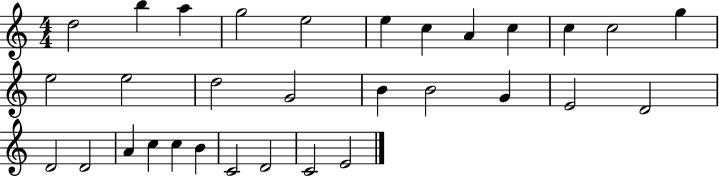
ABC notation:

X:1
T:
M:4/4
L:1/8
K:C
d4 b2 a2 | g4 e4 | e2 c2 A2 c2 | c2 c4 g2 |
e4 e4 | d4 G4 | B2 B4 G2 | E4 D4 |
D4 D4 | A2 c2 c2 B2 | C4 D4 | C4 E4 |]